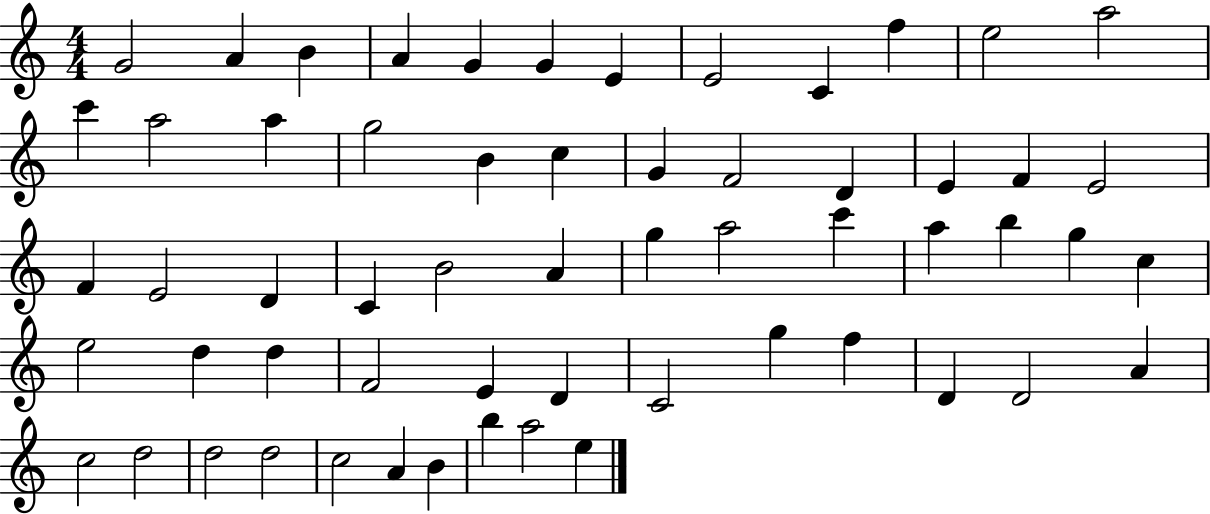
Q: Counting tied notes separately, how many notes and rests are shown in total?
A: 59